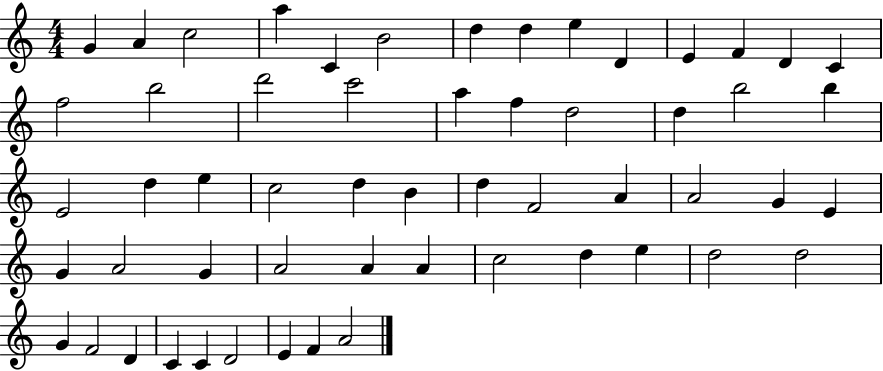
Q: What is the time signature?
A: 4/4